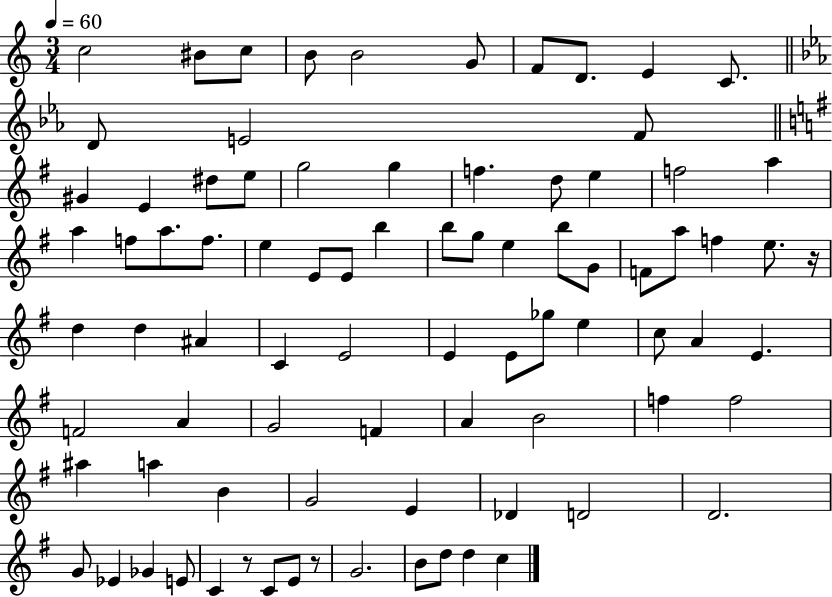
X:1
T:
M:3/4
L:1/8
Q:1/4=60
K:C
c4 ^B c | B B4 G | F D3/2 E2 C3/2 ||
K:Eb
D =E4 F ||
K:Em
^G2 E2 ^d e | g4 g2 | =f3 d e2 | =f4 a2 |
a2 =f a3/2 =f3/2 | e2 E E b2 | b g e2 b G | =F a =f2 e3/2 z/2 |
d2 d2 ^A2 | C2 E4 | E2 E _g e2 | c A2 E3 |
=F4 A2 | G4 =F2 | A2 B4 | =f2 =f4 |
^a2 =a2 B2 | G4 E2 | _D2 =D4 | D6 |
G _E2 _G2 =E | C2 z C E z | G6 | B d d2 c2 |]